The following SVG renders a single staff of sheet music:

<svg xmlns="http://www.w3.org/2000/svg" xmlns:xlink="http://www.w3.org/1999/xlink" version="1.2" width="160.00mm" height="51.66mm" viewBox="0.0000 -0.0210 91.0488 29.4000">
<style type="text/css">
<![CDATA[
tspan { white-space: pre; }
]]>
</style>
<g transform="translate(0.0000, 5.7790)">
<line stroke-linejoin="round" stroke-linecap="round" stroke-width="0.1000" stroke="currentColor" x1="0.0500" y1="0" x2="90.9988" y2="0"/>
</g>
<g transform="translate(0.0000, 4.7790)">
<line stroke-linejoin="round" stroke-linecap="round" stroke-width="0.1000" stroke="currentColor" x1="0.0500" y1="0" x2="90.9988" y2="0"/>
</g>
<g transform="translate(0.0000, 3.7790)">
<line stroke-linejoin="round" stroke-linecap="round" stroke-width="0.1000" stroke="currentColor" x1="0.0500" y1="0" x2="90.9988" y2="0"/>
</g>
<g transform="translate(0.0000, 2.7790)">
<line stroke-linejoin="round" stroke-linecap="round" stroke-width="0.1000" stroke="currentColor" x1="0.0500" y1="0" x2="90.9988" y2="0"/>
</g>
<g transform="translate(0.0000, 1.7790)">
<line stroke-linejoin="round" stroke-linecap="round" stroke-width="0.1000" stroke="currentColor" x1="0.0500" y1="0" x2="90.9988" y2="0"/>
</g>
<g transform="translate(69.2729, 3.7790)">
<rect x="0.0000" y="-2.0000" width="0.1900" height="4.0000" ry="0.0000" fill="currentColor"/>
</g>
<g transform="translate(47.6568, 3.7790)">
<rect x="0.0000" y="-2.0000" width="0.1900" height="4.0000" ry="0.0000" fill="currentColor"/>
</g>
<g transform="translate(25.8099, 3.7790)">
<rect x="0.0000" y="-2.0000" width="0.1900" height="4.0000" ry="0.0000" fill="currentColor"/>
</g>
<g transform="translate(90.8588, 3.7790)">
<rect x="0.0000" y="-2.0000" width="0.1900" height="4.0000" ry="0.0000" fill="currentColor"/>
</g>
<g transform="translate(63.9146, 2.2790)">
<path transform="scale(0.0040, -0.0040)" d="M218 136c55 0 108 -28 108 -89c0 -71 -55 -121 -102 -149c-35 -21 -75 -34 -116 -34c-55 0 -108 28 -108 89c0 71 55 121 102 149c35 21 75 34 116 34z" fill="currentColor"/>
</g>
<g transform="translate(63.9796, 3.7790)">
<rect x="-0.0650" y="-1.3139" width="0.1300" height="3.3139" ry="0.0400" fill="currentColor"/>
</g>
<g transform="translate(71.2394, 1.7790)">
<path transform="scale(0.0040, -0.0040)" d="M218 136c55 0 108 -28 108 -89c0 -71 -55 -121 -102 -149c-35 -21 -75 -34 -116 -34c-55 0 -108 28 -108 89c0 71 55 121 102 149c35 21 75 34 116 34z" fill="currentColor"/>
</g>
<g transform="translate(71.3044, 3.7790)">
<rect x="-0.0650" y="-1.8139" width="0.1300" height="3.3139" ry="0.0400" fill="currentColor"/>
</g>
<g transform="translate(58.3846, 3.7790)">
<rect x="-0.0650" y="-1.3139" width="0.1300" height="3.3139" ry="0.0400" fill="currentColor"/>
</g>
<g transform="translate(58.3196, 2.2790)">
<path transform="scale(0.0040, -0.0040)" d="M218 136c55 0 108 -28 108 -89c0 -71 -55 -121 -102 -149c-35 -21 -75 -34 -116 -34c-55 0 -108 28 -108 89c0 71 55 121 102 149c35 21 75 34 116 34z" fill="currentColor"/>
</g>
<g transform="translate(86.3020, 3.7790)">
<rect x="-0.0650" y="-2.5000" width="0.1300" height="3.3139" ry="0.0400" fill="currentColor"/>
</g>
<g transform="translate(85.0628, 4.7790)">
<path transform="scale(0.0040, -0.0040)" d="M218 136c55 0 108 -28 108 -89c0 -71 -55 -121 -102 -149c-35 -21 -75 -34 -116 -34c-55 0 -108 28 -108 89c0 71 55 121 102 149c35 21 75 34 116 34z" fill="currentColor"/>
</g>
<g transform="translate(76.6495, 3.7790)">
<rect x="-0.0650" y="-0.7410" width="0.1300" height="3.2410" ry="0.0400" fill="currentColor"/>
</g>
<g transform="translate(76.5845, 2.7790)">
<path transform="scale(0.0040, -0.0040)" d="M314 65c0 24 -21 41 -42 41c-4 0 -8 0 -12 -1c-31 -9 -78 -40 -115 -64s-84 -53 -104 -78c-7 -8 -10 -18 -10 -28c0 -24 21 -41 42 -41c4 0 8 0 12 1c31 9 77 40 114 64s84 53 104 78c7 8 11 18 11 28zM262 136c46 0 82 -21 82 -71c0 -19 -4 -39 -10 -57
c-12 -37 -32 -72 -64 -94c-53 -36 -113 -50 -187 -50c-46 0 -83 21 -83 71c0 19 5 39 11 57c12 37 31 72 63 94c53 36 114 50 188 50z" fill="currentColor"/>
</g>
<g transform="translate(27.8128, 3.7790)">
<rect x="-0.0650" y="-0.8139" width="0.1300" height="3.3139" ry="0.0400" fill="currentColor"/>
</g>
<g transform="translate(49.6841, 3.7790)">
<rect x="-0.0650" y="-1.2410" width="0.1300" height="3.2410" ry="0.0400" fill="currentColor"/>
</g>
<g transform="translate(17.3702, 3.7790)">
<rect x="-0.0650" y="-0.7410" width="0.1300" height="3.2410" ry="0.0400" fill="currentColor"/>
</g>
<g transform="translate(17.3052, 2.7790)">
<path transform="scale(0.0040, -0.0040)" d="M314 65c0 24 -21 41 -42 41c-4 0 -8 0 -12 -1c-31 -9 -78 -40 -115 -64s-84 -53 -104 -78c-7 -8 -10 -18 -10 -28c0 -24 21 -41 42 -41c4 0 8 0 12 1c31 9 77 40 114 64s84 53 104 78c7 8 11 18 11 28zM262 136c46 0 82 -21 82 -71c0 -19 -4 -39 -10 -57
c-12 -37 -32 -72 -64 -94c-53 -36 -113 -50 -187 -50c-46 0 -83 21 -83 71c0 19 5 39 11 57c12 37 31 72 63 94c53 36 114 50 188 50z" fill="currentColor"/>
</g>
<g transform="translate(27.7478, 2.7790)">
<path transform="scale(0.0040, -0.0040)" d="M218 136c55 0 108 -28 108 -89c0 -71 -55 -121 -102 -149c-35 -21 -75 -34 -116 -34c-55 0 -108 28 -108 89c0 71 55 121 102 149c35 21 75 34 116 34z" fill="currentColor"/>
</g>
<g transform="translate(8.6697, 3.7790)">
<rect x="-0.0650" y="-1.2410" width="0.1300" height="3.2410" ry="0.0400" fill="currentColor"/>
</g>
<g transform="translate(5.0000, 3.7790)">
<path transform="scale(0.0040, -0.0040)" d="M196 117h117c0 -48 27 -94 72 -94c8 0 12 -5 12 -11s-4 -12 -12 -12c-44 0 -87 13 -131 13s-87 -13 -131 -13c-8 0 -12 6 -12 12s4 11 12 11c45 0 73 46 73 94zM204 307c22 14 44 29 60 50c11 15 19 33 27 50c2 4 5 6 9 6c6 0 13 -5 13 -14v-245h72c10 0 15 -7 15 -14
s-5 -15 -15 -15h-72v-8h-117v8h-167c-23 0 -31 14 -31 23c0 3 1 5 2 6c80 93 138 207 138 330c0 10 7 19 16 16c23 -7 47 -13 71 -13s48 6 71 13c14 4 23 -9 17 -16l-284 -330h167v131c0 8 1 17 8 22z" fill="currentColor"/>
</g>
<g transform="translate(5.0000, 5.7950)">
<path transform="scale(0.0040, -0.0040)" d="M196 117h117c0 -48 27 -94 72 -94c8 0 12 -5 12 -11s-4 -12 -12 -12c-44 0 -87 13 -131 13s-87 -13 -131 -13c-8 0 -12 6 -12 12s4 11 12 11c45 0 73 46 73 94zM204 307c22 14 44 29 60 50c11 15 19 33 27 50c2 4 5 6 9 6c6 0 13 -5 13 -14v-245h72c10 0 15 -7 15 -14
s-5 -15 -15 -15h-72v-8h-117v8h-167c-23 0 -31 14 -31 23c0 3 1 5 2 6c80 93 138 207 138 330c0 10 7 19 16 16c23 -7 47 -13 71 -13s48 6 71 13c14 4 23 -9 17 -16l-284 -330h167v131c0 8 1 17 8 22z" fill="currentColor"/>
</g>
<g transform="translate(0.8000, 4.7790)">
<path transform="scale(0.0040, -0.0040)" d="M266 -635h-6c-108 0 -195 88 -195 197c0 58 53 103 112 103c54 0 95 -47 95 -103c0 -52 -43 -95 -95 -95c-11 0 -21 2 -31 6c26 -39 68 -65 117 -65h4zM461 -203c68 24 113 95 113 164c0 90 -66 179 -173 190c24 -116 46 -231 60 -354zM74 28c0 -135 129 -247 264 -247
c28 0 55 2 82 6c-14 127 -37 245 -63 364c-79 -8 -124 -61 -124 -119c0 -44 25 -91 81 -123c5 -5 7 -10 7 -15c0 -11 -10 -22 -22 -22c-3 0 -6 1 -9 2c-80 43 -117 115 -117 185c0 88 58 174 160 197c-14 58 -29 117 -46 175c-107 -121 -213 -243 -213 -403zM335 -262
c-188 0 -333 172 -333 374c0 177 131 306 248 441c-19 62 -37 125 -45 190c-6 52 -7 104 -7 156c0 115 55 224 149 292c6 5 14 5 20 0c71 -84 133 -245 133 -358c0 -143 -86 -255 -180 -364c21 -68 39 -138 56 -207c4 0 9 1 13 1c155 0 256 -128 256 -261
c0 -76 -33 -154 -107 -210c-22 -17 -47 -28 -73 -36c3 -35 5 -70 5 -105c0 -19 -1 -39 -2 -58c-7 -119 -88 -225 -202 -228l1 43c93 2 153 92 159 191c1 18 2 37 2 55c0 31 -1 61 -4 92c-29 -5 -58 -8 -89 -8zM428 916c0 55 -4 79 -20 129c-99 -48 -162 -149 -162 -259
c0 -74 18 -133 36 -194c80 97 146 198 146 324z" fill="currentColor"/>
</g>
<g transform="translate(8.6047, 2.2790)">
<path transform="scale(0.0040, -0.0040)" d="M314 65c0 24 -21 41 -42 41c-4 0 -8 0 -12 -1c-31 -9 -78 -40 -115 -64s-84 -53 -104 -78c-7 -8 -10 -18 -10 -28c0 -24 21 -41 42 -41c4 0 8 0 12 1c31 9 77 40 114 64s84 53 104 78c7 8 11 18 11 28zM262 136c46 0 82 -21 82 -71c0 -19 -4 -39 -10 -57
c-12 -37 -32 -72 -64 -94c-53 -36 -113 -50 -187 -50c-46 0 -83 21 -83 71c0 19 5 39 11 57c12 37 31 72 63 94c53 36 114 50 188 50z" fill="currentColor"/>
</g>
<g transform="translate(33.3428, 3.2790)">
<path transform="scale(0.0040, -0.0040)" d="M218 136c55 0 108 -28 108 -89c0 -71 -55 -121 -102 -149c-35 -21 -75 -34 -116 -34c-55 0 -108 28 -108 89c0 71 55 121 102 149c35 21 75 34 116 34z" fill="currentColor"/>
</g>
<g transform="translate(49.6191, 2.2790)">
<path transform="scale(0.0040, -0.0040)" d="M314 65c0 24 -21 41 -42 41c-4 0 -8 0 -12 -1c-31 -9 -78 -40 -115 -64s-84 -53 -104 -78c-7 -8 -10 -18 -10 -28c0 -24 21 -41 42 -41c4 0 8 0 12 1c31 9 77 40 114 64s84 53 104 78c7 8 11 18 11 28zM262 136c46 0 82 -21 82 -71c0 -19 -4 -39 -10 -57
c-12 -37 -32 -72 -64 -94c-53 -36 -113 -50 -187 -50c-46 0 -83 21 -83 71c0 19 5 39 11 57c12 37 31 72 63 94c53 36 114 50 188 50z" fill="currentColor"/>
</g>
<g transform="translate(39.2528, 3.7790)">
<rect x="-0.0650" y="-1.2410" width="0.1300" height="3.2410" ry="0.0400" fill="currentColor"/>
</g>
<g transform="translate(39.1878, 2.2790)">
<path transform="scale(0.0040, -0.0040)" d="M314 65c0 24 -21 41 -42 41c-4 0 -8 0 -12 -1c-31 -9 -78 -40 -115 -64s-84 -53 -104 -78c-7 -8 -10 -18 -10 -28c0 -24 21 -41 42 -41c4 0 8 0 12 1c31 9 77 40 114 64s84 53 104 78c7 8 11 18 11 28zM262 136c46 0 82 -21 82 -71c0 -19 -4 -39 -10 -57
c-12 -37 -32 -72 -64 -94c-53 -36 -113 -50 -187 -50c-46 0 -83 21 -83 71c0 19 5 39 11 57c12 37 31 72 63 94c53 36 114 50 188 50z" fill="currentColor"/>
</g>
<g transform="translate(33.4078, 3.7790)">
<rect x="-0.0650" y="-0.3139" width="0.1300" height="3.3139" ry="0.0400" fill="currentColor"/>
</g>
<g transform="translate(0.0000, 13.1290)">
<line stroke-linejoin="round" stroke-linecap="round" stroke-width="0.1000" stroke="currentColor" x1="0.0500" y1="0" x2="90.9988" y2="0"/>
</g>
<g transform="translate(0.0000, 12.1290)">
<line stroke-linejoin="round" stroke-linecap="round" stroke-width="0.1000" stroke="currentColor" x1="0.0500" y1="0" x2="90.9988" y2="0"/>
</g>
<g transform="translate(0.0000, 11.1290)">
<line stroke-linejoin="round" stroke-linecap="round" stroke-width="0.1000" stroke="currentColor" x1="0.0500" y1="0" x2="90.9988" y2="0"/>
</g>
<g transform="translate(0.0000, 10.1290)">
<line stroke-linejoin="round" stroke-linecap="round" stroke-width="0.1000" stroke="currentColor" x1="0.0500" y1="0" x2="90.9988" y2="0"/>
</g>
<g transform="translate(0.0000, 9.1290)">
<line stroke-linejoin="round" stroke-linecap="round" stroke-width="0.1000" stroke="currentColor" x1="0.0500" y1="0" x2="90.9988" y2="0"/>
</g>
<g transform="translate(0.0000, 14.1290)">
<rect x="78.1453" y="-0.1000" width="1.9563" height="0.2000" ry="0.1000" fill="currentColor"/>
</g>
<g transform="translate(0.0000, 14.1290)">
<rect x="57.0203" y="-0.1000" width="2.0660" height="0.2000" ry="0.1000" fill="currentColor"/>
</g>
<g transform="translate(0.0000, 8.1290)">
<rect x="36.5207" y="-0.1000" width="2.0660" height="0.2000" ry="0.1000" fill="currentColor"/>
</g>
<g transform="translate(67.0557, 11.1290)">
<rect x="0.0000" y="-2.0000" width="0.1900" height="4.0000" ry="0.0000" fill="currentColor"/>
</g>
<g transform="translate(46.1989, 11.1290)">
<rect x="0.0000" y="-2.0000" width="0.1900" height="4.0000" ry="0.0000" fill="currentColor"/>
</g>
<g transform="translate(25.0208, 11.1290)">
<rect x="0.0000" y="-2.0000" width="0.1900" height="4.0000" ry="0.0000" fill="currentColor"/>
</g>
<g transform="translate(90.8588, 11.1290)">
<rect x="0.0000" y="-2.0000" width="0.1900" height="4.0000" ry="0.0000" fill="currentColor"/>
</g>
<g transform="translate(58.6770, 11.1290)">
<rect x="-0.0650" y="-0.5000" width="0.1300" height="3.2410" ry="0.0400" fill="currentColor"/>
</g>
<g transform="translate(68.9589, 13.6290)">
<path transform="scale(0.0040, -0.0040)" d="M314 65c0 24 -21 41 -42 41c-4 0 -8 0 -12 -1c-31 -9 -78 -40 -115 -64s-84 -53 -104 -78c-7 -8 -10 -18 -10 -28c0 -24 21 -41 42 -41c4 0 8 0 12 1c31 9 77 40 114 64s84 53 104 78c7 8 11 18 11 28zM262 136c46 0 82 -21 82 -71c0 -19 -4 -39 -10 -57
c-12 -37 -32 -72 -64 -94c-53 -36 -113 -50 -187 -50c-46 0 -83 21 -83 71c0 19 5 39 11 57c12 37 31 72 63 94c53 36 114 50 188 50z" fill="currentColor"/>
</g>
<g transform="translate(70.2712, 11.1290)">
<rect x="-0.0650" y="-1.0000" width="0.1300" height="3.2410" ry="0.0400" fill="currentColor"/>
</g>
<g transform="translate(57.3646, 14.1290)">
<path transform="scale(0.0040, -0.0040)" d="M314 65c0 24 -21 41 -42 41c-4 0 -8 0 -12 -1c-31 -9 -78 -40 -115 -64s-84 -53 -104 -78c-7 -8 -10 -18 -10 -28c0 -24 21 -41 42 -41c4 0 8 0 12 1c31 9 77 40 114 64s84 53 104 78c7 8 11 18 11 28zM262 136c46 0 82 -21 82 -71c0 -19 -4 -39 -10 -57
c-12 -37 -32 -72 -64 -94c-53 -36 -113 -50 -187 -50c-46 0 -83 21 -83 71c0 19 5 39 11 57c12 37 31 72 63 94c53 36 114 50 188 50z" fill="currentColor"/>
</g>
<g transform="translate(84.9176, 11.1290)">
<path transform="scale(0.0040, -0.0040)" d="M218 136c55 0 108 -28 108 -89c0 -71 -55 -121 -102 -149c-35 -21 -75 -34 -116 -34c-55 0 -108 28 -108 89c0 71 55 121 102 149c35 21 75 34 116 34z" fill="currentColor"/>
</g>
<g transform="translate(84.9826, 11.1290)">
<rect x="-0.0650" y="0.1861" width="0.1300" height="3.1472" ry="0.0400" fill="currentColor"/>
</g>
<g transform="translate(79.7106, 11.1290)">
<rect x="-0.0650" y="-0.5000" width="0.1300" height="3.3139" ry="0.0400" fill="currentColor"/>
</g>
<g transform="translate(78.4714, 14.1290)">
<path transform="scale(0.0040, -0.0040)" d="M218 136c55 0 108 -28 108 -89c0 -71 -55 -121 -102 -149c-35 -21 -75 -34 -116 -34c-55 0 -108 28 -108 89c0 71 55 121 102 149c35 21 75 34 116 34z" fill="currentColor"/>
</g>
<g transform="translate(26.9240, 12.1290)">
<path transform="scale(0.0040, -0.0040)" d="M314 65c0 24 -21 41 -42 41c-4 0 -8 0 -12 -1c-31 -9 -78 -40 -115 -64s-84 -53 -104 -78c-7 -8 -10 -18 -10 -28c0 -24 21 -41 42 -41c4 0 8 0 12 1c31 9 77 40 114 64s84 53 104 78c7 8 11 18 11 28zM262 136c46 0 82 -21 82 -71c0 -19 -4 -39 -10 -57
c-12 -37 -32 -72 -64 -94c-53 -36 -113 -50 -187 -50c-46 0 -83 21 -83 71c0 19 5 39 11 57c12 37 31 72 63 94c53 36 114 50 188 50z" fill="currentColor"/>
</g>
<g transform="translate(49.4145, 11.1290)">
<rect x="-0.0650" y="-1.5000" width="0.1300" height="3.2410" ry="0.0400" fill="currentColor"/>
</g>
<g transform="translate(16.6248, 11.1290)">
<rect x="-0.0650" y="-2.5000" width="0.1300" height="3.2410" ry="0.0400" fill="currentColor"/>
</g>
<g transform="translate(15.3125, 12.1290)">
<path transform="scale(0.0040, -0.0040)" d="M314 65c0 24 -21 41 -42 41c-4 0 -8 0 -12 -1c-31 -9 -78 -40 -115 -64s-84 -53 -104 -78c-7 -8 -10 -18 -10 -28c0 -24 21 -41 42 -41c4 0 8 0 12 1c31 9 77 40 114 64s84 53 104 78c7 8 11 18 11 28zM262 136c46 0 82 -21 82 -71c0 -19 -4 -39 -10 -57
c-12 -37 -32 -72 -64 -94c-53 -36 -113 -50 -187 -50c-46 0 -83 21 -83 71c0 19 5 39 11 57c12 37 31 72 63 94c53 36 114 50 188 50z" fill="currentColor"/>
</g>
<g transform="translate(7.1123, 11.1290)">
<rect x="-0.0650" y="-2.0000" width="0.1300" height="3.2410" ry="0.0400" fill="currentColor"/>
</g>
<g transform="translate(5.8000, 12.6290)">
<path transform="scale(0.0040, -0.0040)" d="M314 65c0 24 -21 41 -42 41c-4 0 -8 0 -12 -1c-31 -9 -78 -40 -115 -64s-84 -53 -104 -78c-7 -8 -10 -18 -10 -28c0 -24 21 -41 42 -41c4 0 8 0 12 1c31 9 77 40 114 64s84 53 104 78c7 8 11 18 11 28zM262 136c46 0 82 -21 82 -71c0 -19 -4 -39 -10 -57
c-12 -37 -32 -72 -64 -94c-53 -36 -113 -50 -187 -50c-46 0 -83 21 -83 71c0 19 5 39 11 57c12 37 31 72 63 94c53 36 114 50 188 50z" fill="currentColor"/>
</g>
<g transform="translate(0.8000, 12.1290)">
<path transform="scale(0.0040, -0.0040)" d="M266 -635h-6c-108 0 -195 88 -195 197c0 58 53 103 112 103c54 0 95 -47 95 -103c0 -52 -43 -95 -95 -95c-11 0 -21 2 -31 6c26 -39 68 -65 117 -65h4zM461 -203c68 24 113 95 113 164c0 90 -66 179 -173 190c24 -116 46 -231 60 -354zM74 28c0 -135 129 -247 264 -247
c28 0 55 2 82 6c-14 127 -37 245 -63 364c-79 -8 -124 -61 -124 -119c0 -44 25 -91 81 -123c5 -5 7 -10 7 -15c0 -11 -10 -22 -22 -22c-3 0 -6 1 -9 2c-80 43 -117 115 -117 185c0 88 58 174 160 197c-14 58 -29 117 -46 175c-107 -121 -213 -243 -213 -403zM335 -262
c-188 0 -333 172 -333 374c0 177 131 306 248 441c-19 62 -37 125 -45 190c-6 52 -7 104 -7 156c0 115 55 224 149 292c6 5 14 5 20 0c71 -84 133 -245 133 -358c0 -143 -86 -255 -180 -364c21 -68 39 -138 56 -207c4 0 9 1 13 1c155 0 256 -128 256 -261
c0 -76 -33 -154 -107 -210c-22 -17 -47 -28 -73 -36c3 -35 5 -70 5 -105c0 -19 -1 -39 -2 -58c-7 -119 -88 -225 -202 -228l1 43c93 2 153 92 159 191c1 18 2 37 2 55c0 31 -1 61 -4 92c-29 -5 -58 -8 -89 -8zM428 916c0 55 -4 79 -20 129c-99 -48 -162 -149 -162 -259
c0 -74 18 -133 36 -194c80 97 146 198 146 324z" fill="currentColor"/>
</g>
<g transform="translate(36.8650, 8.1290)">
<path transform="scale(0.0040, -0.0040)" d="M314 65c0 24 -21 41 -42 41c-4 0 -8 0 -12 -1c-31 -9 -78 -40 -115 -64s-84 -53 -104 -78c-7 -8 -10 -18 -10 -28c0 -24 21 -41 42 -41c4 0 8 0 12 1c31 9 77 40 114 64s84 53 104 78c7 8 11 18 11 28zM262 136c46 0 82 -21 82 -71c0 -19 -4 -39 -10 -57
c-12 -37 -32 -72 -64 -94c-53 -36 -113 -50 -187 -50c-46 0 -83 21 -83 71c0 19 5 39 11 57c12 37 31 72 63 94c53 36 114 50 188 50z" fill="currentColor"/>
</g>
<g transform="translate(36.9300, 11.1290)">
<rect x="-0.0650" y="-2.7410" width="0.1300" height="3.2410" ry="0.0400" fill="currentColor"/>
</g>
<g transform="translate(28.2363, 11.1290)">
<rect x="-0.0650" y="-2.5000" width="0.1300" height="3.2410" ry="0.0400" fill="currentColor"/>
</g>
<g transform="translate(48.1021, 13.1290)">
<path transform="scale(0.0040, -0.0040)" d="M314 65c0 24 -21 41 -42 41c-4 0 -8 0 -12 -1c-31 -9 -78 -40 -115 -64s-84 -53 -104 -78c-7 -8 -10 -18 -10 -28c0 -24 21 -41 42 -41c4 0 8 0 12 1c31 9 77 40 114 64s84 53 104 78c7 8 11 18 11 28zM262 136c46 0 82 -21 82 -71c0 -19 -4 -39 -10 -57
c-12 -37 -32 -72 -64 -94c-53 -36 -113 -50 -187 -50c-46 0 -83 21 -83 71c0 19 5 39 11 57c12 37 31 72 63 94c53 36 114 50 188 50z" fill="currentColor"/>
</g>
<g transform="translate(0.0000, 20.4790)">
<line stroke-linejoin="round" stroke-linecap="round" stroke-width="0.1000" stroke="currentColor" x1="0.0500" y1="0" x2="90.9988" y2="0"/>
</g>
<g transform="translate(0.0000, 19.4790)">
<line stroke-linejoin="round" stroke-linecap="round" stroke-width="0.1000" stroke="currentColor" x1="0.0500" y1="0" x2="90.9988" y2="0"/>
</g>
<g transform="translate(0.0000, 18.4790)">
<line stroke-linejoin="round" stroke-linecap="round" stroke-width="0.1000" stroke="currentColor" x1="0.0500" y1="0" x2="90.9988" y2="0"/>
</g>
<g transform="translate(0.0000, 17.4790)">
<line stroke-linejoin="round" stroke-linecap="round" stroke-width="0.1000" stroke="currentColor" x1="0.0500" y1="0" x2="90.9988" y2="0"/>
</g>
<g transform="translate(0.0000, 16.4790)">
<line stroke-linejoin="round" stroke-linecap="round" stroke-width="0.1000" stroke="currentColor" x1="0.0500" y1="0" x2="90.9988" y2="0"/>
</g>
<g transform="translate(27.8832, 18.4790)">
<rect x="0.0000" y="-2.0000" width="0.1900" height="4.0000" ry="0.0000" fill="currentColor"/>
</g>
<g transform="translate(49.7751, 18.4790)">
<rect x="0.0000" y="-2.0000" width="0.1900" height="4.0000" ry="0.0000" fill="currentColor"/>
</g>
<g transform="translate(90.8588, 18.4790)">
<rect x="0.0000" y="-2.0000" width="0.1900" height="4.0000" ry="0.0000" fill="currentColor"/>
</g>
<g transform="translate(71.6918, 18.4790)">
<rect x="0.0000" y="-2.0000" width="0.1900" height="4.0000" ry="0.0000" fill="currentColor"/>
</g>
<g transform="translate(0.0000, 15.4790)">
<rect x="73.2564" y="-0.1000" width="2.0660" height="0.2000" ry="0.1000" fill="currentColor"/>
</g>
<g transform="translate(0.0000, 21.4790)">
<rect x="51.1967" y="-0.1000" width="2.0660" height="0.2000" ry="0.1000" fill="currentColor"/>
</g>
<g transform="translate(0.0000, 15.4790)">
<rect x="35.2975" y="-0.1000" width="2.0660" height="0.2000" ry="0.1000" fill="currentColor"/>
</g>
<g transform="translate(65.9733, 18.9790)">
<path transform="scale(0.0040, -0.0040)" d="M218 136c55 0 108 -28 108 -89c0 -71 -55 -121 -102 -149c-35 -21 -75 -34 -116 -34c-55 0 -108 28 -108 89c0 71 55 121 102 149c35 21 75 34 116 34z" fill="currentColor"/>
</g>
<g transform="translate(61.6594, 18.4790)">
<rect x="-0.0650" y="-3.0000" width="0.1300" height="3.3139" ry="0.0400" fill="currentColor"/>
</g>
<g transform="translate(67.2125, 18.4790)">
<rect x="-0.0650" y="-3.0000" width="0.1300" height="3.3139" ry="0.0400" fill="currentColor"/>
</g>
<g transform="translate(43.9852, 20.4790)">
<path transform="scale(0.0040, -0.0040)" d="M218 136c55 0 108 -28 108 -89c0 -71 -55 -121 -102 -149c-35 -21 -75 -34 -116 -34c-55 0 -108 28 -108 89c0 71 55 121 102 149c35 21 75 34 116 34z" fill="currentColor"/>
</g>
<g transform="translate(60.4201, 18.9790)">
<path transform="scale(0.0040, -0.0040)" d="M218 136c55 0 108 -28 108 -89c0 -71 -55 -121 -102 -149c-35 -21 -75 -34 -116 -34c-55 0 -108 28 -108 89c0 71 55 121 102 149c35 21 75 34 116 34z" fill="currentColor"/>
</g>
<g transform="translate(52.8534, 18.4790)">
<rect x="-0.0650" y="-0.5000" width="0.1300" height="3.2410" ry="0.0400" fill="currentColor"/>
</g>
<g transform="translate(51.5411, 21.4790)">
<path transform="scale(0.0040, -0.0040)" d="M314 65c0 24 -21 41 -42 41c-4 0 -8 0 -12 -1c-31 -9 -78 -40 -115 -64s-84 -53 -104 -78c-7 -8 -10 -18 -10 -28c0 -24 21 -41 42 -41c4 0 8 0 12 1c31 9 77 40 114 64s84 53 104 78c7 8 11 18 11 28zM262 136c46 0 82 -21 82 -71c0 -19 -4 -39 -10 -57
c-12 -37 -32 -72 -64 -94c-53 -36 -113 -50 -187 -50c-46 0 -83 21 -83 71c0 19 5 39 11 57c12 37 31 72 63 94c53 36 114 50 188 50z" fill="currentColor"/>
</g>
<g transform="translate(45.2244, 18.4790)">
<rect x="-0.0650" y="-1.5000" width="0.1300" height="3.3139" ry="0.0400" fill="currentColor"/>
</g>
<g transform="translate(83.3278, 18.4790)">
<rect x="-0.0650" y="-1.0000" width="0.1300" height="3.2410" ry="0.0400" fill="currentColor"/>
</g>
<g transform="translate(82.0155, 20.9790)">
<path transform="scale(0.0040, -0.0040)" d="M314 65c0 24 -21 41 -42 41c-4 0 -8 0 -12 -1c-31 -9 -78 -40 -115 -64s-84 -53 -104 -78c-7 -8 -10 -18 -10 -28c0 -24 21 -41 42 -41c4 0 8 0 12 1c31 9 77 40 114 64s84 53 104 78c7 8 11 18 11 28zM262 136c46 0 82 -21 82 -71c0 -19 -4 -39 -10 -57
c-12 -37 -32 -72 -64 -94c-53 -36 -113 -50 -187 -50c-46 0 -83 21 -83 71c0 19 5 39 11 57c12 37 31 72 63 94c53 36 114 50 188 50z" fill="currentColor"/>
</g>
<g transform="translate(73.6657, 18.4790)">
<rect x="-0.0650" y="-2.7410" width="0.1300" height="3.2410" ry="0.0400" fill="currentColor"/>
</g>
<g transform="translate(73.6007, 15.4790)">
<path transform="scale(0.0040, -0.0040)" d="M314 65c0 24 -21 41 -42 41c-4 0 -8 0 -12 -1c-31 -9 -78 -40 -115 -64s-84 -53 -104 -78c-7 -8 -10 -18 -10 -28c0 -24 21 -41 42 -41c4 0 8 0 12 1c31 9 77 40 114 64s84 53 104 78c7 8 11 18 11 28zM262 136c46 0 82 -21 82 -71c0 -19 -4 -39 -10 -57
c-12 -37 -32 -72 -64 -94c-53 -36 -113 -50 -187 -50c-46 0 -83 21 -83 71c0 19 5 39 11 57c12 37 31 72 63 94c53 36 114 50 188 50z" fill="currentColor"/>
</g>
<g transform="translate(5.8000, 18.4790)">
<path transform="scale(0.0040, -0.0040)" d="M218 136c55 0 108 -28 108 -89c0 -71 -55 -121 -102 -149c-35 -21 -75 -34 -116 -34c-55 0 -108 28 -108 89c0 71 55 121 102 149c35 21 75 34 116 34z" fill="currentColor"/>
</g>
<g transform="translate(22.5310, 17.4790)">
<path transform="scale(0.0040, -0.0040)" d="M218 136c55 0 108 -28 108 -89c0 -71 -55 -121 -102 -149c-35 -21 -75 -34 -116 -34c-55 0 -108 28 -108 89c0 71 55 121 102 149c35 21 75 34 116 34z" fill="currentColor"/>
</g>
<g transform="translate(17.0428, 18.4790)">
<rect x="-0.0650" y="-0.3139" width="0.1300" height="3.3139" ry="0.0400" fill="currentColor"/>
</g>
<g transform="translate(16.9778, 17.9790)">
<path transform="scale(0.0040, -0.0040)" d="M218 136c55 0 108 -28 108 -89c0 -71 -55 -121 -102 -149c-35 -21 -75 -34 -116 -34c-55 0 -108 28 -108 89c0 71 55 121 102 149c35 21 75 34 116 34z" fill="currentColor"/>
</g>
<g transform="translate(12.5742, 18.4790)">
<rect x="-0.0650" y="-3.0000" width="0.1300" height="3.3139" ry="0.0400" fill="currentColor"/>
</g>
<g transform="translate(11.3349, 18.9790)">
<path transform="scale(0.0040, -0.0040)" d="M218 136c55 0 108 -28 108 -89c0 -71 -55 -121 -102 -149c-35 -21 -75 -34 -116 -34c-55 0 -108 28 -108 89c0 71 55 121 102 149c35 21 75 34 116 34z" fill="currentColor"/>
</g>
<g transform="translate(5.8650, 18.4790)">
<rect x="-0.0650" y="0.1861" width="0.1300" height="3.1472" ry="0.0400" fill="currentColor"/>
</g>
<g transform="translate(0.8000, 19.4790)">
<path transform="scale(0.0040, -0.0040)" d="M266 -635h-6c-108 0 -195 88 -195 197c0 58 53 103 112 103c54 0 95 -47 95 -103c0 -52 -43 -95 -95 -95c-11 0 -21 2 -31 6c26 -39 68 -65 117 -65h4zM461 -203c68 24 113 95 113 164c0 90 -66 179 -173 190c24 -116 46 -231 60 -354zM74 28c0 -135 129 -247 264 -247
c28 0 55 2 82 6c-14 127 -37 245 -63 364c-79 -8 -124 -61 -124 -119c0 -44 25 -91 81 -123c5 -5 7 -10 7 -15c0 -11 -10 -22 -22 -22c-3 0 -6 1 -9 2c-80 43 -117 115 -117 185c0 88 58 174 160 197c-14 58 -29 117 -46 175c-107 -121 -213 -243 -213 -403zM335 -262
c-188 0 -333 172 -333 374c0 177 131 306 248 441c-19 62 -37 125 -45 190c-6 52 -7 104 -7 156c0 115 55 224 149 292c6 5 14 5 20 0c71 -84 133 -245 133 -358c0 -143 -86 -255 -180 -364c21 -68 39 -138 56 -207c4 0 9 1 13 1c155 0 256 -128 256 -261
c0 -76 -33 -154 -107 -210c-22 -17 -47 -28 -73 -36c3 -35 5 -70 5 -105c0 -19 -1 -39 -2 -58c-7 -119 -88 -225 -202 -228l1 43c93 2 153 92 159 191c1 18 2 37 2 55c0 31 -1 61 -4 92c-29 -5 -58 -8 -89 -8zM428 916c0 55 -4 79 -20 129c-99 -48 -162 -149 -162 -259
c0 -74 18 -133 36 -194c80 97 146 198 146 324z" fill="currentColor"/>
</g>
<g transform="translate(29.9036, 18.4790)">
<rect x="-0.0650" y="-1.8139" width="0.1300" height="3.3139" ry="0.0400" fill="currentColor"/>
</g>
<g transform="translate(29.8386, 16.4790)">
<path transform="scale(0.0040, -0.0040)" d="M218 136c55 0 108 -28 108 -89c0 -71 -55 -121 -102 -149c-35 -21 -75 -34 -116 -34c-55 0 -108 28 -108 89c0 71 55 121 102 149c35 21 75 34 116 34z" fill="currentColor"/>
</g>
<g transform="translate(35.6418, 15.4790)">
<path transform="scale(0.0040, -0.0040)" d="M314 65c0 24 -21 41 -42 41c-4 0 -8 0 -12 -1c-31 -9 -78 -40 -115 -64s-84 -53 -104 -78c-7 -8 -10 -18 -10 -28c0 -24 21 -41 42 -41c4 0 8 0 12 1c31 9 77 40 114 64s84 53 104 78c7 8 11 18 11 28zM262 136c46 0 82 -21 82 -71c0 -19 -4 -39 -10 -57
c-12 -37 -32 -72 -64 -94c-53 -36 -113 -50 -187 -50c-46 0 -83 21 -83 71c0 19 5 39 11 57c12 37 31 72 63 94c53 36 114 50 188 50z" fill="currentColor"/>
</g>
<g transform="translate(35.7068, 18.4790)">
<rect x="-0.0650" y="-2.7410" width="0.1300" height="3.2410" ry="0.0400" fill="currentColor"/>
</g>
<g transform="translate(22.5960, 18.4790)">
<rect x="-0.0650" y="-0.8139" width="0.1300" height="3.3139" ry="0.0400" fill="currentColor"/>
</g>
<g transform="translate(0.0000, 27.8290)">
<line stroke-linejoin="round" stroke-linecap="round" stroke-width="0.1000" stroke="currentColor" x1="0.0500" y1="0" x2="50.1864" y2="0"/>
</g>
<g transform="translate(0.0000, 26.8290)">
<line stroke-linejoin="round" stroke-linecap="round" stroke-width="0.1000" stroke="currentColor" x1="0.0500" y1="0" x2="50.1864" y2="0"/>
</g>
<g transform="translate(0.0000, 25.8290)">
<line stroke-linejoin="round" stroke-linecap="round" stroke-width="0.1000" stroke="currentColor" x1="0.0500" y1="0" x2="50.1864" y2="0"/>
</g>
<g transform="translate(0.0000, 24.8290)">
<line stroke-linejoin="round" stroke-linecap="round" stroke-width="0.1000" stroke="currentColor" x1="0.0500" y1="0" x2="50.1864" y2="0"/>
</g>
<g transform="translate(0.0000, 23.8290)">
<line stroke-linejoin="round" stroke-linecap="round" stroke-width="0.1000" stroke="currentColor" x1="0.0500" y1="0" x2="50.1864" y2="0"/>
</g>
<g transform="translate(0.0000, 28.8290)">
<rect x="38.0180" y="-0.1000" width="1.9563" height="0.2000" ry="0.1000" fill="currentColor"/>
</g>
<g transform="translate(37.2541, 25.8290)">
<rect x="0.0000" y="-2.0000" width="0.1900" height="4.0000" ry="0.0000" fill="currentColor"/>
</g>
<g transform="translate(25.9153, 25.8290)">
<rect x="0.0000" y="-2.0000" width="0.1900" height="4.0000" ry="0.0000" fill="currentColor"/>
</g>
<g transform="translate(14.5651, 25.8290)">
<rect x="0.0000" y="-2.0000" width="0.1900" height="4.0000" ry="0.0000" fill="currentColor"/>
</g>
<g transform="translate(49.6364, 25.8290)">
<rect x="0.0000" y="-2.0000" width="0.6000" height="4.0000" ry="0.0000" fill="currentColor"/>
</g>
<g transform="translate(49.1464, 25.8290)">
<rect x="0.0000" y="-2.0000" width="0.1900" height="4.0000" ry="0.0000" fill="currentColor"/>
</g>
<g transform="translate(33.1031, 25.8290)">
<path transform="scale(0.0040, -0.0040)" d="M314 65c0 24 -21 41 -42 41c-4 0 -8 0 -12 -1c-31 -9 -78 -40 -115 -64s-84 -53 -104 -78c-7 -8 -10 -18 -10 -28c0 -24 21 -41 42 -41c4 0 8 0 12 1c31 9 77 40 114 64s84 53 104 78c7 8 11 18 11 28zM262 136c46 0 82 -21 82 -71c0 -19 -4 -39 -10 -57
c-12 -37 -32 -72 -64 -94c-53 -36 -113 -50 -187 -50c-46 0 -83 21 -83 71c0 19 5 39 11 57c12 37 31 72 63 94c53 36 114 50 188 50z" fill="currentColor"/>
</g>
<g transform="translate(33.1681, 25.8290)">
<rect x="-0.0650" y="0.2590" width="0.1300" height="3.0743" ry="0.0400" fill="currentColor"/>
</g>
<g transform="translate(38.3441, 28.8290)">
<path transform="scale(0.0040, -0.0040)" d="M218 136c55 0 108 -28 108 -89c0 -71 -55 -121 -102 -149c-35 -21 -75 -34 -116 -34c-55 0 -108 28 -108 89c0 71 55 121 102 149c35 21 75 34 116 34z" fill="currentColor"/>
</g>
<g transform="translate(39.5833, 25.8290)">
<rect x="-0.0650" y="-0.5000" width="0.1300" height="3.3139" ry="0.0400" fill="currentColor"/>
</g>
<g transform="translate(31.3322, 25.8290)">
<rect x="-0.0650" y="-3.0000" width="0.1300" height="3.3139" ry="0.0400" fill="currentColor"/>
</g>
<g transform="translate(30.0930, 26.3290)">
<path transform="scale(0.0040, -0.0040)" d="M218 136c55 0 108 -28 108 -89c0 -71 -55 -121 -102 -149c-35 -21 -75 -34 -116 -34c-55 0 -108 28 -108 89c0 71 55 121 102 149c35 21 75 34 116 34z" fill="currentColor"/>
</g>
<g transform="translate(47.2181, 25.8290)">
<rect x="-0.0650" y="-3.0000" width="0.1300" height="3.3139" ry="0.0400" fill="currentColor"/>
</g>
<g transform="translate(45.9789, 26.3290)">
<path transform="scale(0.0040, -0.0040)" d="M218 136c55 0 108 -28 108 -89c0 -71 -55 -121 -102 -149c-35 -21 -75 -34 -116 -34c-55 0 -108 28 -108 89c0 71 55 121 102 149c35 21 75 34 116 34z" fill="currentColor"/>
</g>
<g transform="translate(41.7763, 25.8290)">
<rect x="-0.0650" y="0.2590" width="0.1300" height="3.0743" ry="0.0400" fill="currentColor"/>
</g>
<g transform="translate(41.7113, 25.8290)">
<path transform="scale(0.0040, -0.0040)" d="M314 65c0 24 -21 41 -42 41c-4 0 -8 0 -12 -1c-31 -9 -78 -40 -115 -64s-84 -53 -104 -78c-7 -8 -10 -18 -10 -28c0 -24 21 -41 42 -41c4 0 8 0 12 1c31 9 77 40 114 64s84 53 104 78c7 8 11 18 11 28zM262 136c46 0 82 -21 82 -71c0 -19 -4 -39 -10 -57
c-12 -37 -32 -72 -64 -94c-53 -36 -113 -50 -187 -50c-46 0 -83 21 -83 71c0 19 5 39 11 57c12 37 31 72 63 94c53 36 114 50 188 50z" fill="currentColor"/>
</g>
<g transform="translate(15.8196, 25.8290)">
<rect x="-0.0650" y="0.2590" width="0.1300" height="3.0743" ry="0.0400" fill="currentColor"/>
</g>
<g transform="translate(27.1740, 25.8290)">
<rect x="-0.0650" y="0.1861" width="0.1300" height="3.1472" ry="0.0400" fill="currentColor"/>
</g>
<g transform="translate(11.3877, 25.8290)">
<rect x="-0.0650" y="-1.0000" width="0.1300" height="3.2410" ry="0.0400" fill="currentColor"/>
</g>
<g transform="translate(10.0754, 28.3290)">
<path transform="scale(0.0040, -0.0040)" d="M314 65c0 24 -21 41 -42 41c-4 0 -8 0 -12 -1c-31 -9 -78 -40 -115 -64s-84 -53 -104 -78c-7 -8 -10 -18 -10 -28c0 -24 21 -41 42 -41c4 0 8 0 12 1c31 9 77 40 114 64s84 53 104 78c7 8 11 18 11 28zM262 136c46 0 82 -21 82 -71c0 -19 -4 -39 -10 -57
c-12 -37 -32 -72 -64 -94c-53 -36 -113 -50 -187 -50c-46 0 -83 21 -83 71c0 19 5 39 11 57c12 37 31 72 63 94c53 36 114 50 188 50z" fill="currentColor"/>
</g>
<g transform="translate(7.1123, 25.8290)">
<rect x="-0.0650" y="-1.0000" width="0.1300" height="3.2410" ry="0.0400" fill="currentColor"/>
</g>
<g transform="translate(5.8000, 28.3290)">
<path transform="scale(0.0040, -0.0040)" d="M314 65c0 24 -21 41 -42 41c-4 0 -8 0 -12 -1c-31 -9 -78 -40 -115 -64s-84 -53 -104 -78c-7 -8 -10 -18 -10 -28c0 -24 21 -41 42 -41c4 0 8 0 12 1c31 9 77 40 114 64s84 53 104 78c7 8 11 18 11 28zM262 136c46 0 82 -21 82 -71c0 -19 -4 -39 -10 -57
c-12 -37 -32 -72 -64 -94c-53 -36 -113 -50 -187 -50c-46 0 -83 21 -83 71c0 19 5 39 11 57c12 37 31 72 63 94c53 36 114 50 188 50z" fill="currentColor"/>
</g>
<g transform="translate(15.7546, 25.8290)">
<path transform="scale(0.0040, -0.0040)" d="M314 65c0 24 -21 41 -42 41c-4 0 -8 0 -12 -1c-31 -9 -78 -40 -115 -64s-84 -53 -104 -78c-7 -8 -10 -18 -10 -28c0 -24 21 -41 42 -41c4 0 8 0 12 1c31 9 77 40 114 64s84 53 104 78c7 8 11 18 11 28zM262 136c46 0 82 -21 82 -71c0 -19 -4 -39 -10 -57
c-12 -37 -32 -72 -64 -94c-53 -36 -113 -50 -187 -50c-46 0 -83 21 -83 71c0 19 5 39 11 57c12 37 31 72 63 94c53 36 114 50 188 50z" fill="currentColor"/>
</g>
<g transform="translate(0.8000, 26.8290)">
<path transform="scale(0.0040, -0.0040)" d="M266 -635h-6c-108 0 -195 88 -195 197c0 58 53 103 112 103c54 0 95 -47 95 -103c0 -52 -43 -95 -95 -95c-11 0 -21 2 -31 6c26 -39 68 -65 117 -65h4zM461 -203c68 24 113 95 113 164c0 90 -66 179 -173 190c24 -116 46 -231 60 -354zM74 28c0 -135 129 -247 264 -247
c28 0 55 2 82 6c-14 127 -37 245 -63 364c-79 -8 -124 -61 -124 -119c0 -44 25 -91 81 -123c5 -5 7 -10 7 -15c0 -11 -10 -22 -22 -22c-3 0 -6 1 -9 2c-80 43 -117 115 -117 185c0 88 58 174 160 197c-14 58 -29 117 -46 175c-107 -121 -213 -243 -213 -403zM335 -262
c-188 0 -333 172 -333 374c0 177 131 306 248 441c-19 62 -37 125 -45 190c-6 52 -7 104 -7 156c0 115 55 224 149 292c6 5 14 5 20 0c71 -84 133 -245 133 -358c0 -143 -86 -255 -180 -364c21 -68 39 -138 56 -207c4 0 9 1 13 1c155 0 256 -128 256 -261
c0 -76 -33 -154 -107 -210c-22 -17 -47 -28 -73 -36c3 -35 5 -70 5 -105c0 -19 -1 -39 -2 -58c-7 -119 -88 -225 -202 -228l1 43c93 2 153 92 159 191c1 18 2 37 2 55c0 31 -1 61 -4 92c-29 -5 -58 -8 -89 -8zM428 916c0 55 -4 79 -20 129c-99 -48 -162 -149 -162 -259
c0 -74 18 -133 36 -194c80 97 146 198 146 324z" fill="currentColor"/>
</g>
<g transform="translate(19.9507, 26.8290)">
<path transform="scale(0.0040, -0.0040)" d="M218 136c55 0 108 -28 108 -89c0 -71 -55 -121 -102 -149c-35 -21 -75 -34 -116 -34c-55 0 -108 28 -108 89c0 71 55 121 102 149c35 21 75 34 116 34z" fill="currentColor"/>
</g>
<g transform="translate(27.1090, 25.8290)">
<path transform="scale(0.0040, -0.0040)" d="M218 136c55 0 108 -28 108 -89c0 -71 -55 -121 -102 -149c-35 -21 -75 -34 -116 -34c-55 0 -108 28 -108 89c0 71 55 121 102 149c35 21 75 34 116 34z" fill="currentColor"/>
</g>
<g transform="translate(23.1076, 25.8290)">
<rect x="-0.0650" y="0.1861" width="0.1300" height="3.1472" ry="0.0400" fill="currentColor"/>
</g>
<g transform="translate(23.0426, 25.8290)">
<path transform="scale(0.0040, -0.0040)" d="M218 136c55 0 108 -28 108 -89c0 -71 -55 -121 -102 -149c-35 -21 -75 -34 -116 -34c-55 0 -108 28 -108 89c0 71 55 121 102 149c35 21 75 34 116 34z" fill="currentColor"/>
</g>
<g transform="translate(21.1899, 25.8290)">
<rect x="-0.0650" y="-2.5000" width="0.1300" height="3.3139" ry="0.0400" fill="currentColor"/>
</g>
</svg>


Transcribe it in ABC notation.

X:1
T:
M:4/4
L:1/8
K:C
e4 d4 | d2 c2 e4 | e4 e2 e2 | f2 d4 G2 |
F4 G4 | G4 a4 | E4 C4 | D4 C2 B2 |
B2 A2 c2 d2 | f2 a4 E2 | C4 A2 A2 | a4 D4 |
D4 D4 | B4 G2 B2 | B2 A2 B4 | C2 B4 A2 |]